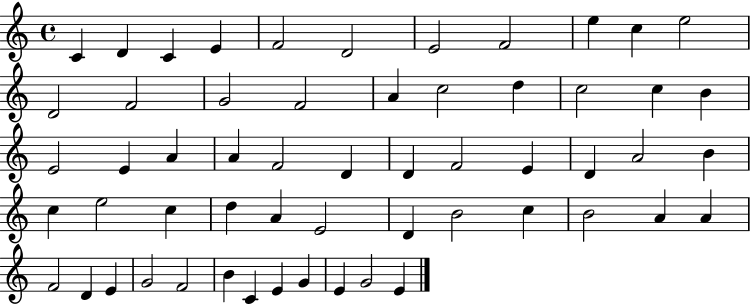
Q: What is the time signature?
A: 4/4